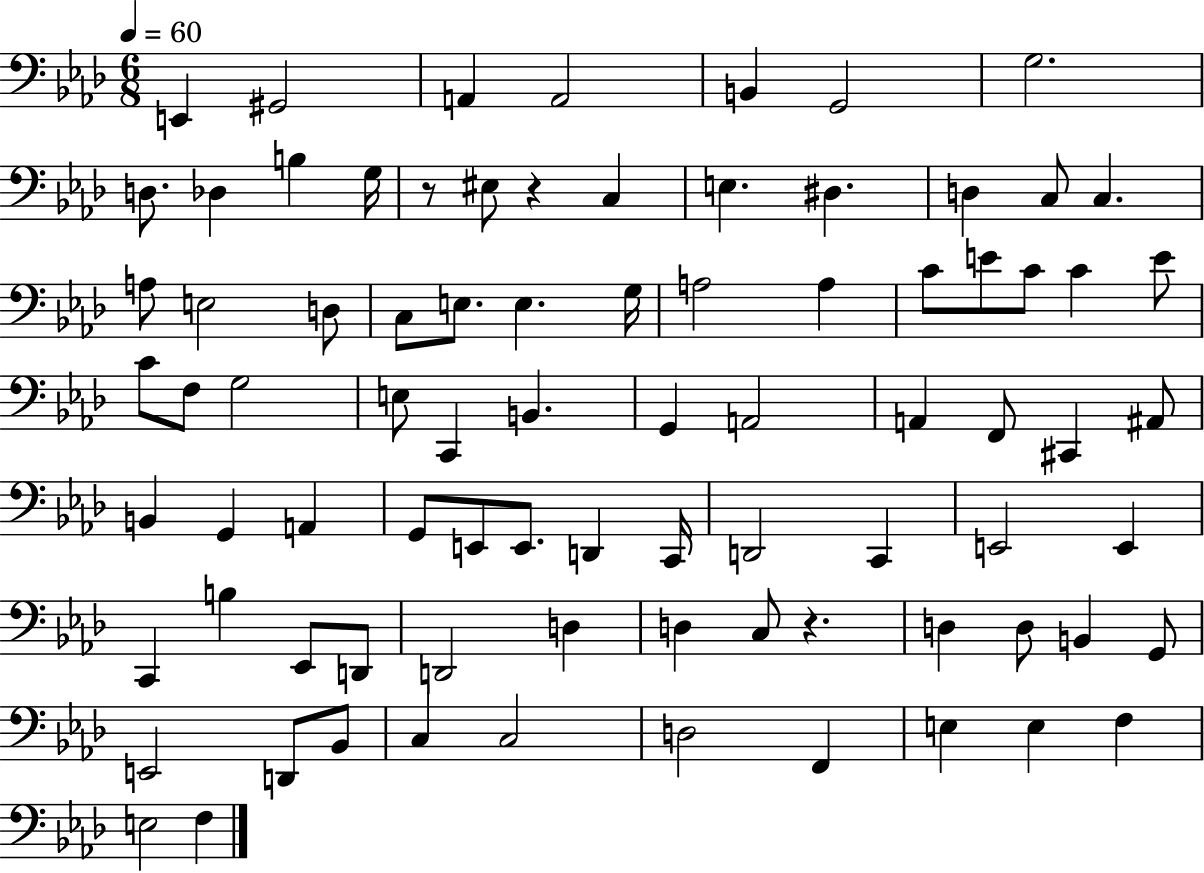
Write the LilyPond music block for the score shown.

{
  \clef bass
  \numericTimeSignature
  \time 6/8
  \key aes \major
  \tempo 4 = 60
  e,4 gis,2 | a,4 a,2 | b,4 g,2 | g2. | \break d8. des4 b4 g16 | r8 eis8 r4 c4 | e4. dis4. | d4 c8 c4. | \break a8 e2 d8 | c8 e8. e4. g16 | a2 a4 | c'8 e'8 c'8 c'4 e'8 | \break c'8 f8 g2 | e8 c,4 b,4. | g,4 a,2 | a,4 f,8 cis,4 ais,8 | \break b,4 g,4 a,4 | g,8 e,8 e,8. d,4 c,16 | d,2 c,4 | e,2 e,4 | \break c,4 b4 ees,8 d,8 | d,2 d4 | d4 c8 r4. | d4 d8 b,4 g,8 | \break e,2 d,8 bes,8 | c4 c2 | d2 f,4 | e4 e4 f4 | \break e2 f4 | \bar "|."
}